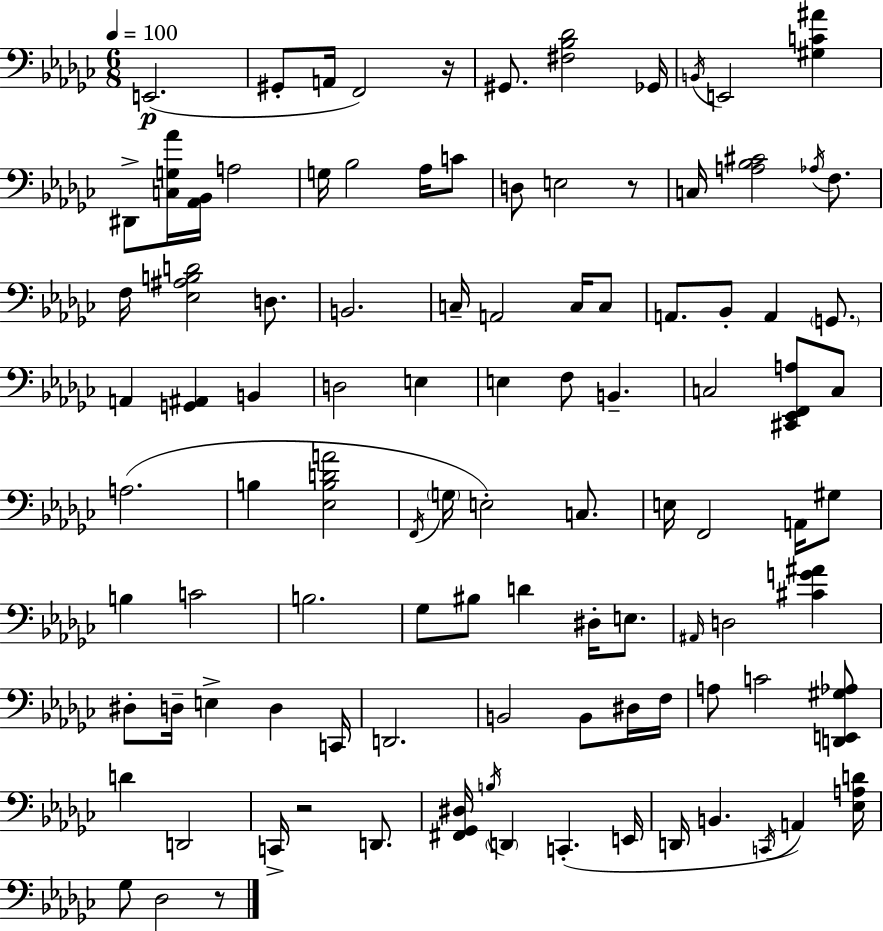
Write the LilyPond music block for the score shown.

{
  \clef bass
  \numericTimeSignature
  \time 6/8
  \key ees \minor
  \tempo 4 = 100
  e,2.(\p | gis,8-. a,16 f,2) r16 | gis,8. <fis bes des'>2 ges,16 | \acciaccatura { b,16 } e,2 <gis c' ais'>4 | \break dis,8-> <c g aes'>16 <aes, bes,>16 a2 | g16 bes2 aes16 c'8 | d8 e2 r8 | c16 <a bes cis'>2 \acciaccatura { aes16 } f8. | \break f16 <ees ais b d'>2 d8. | b,2. | c16-- a,2 c16 c8 | a,8. bes,8-. a,4 \parenthesize g,8. | \break a,4 <g, ais,>4 b,4 | d2 e4 | e4 f8 b,4.-- | c2 <cis, ees, f, a>8 c8 | \break a2.( | b4 <ees b d' a'>2 | \acciaccatura { f,16 } \parenthesize g16 e2-.) c8. | e16 f,2 a,16 gis8 | \break b4 c'2 | b2. | ges8 bis8 d'4 dis16-. e8. | \grace { ais,16 } d2 <cis' g' ais'>4 | \break dis8-. d16-- e4-> d4 c,16 | d,2. | b,2 b,8 dis16 f16 | a8 c'2 <d, e, gis aes>8 | \break d'4 d,2 | c,16-> r2 d,8. | <fis, ges, dis>16 \acciaccatura { b16 } \parenthesize d,4 c,4.-.( e,16 | d,16 b,4. \acciaccatura { c,16 } a,4) <ees a d'>16 | \break ges8 des2 r8 | \bar "|."
}